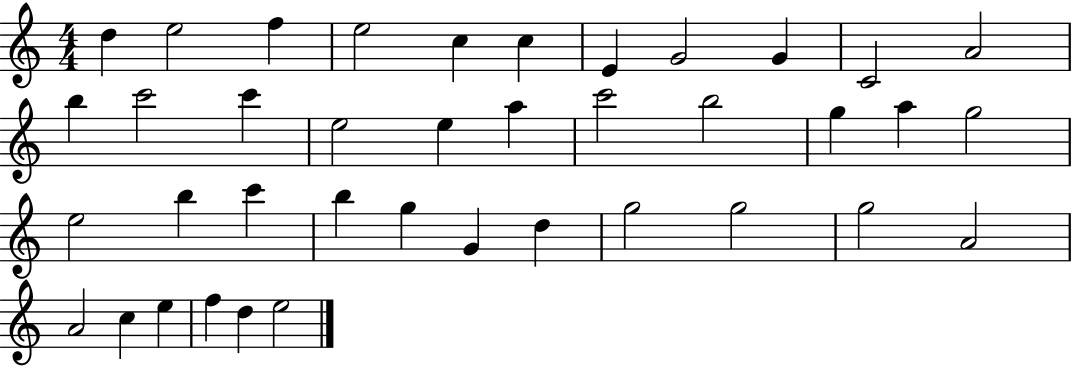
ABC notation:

X:1
T:
M:4/4
L:1/8
K:C
d2 e4 f2 | e4 c2 c2 | E2 G4 G2 | C4 A4 |
b2 c'4 c'2 | e4 e2 a2 | c'4 b4 | g2 a2 g4 |
e4 b2 c'2 | b2 g2 G2 d2 | g4 g4 | g4 A4 |
A4 c2 e2 | f2 d2 e4 |]